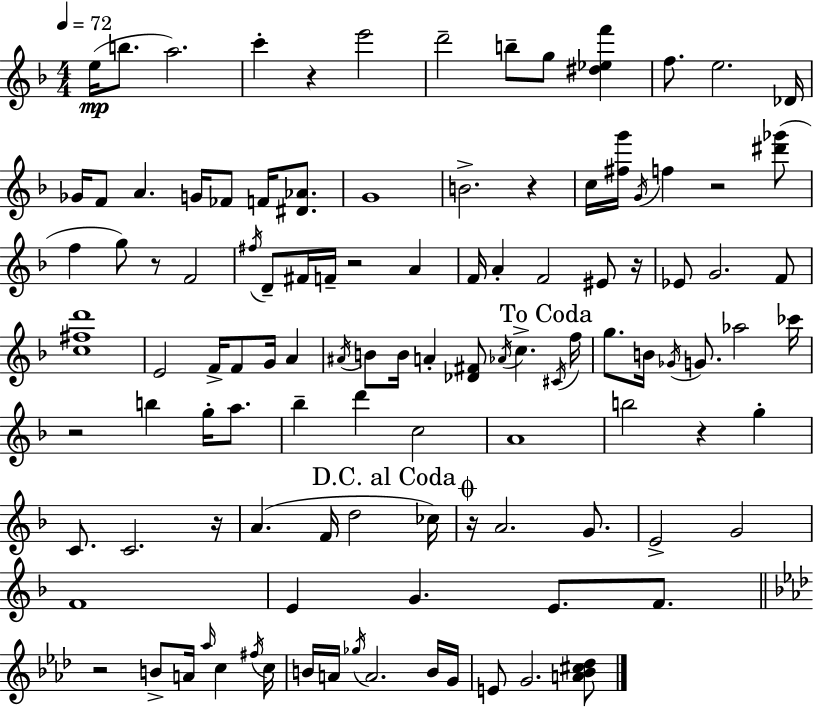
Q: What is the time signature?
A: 4/4